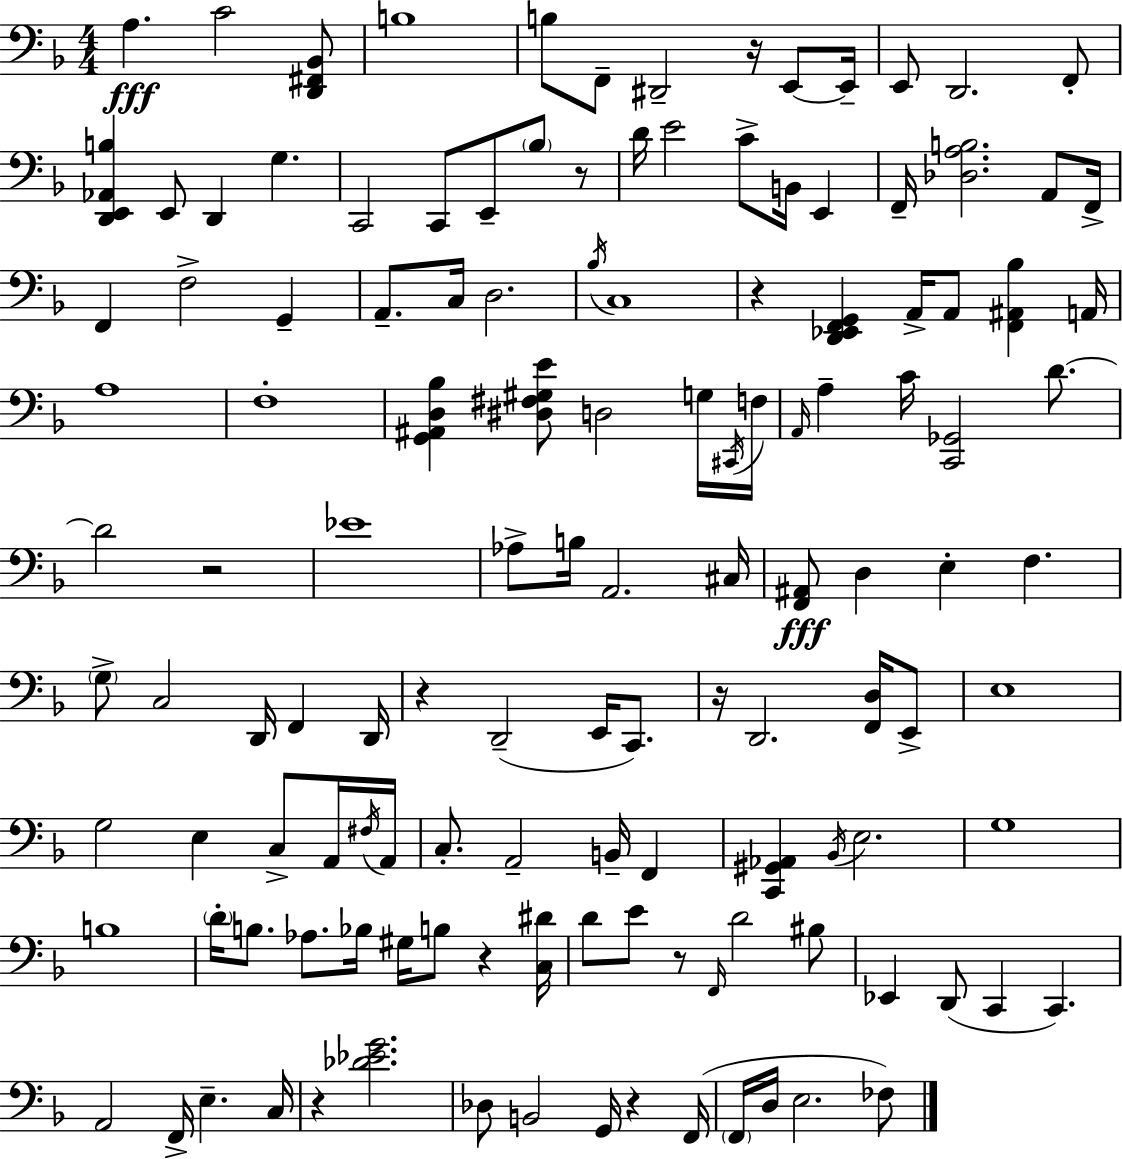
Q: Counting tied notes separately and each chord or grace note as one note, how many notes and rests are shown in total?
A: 131